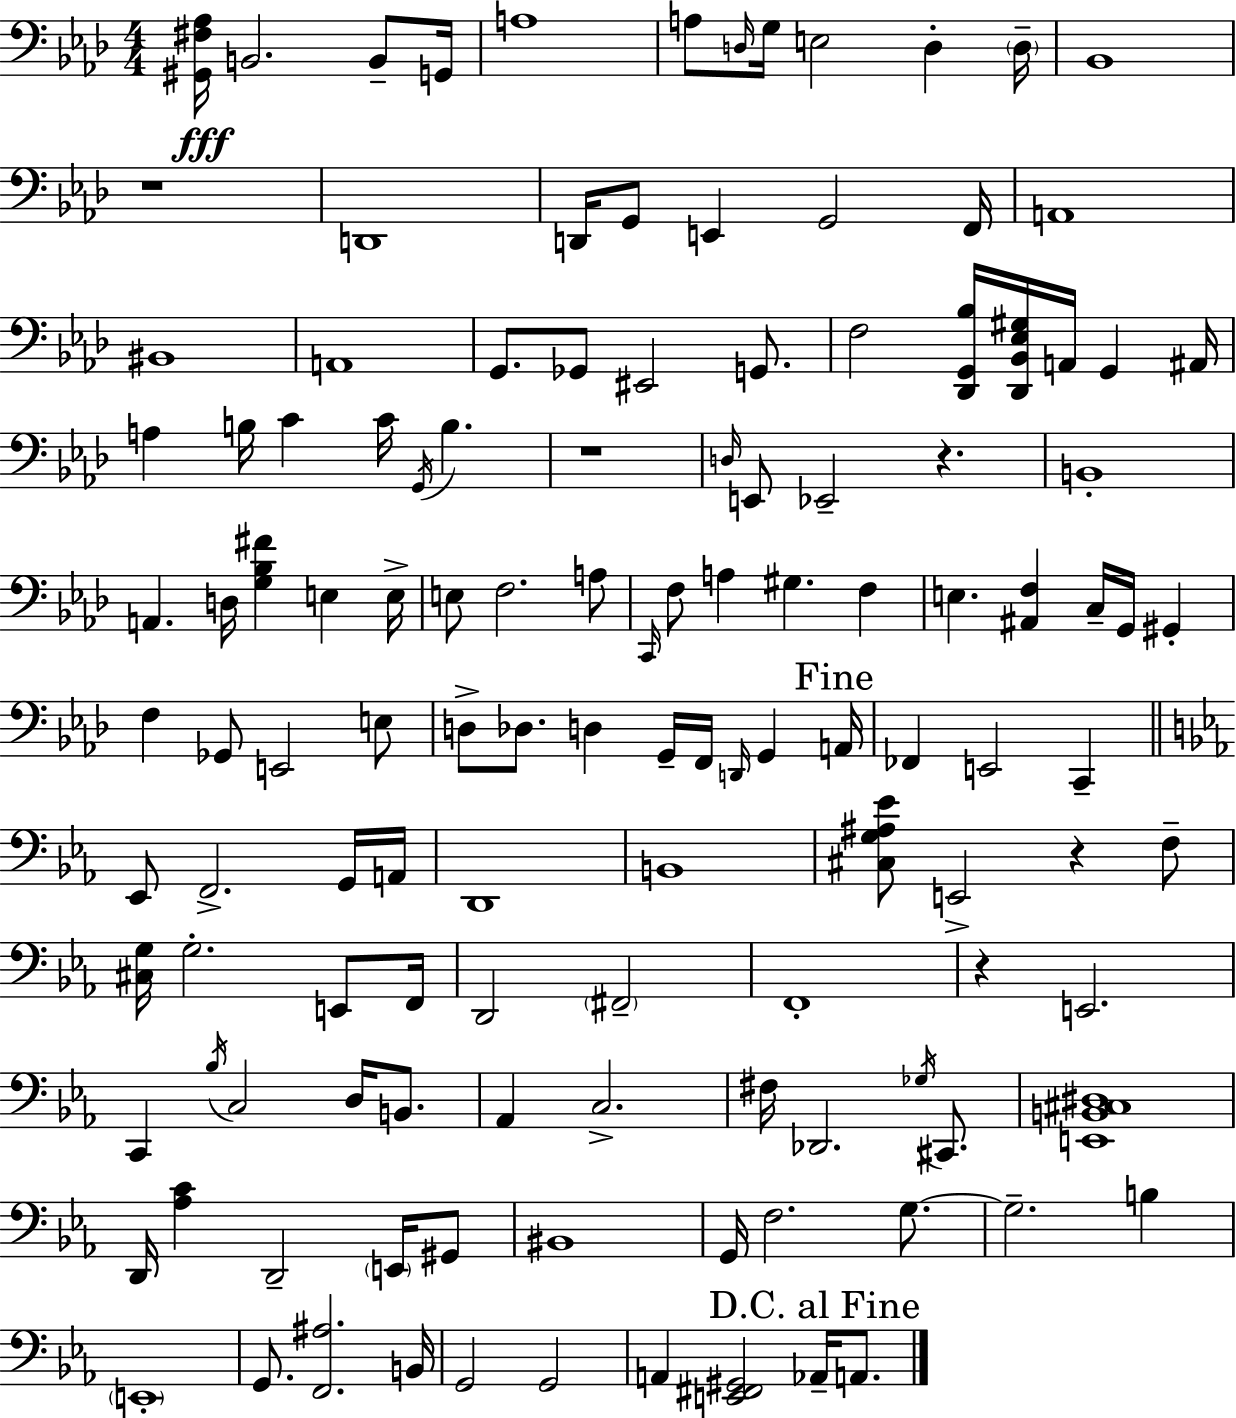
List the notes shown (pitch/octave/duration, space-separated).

[G#2,F#3,Ab3]/s B2/h. B2/e G2/s A3/w A3/e {D3/s} G3/s E3/h D3/q D3/s Bb2/w R/w D2/w D2/s G2/e E2/q G2/h F2/s A2/w B#2/w A2/w G2/e. Gb2/e E#2/h G2/e. F3/h [Db2,G2,Bb3]/s [Db2,Bb2,Eb3,G#3]/s A2/s G2/q A#2/s A3/q B3/s C4/q C4/s {G2/s} B3/q. R/w {D3/s} E2/e Eb2/h R/q. B2/w A2/q. D3/s [G3,Bb3,F#4]/q E3/q E3/s E3/e F3/h. A3/e {C2/s} F3/e A3/q G#3/q. F3/q E3/q. [A#2,F3]/q C3/s G2/s G#2/q F3/q Gb2/e E2/h E3/e D3/e Db3/e. D3/q G2/s F2/s {D2/s} G2/q A2/s Fb2/q E2/h C2/q Eb2/e F2/h. G2/s A2/s D2/w B2/w [C#3,G3,A#3,Eb4]/e E2/h R/q F3/e [C#3,G3]/s G3/h. E2/e F2/s D2/h F#2/h F2/w R/q E2/h. C2/q {Bb3/s} C3/h D3/s B2/e. Ab2/q C3/h. F#3/s Db2/h. {Gb3/s} C#2/e. [E2,B2,C#3,D#3]/w D2/s [Ab3,C4]/q D2/h E2/s G#2/e B#2/w G2/s F3/h. G3/e. G3/h. B3/q E2/w G2/e. [F2,A#3]/h. B2/s G2/h G2/h A2/q [E2,F#2,G#2]/h Ab2/s A2/e.